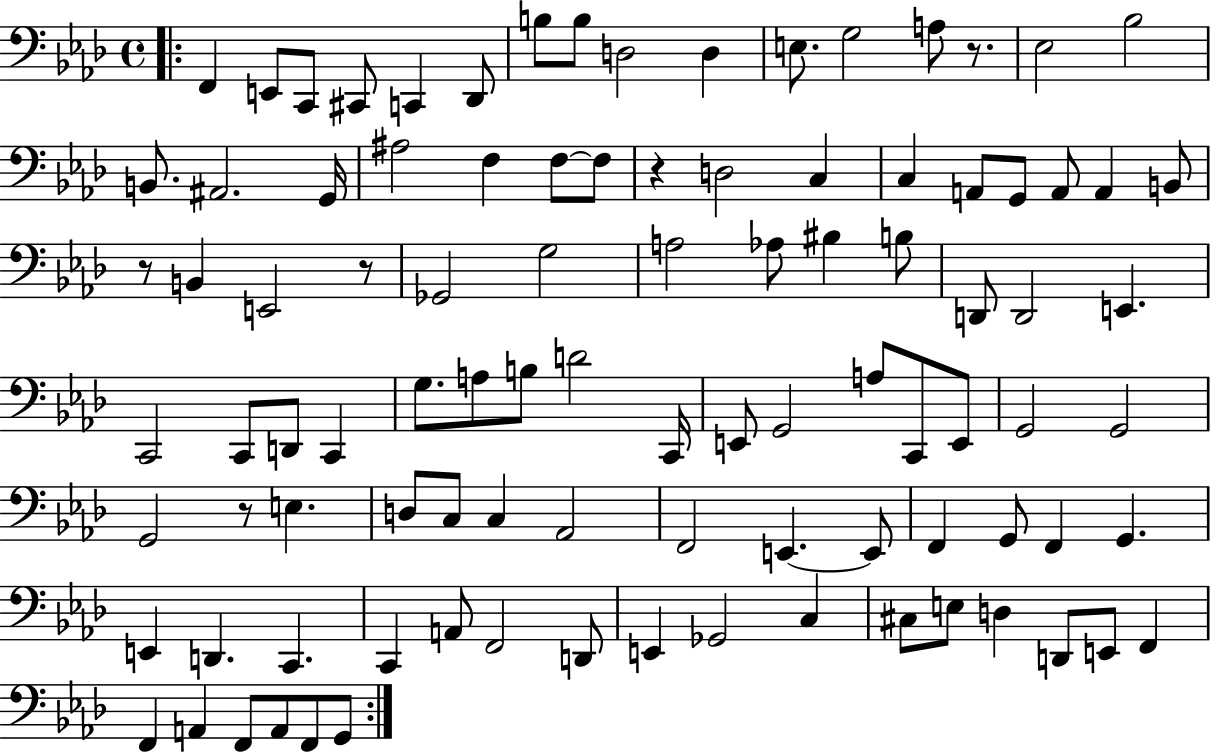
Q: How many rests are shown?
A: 5